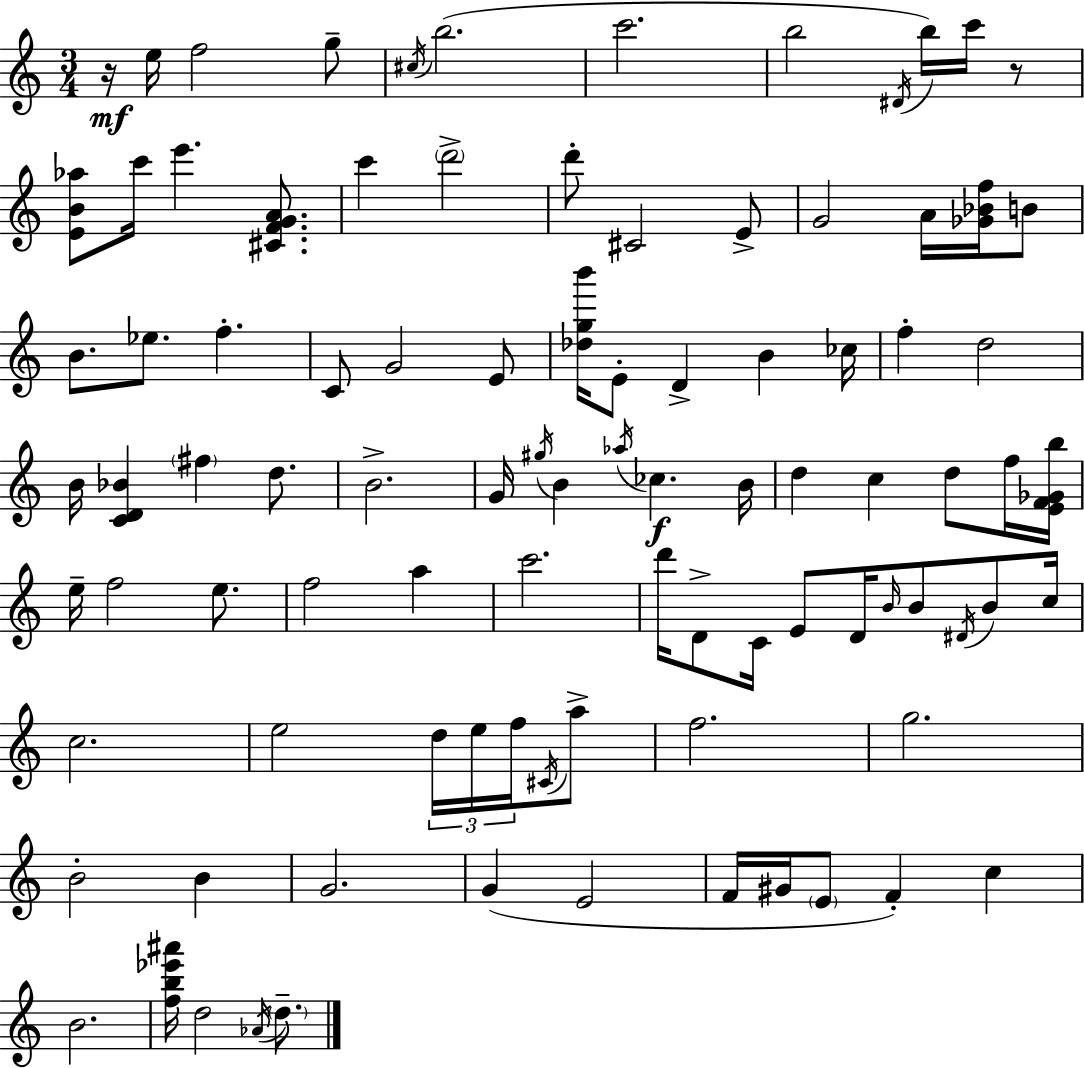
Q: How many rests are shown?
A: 2